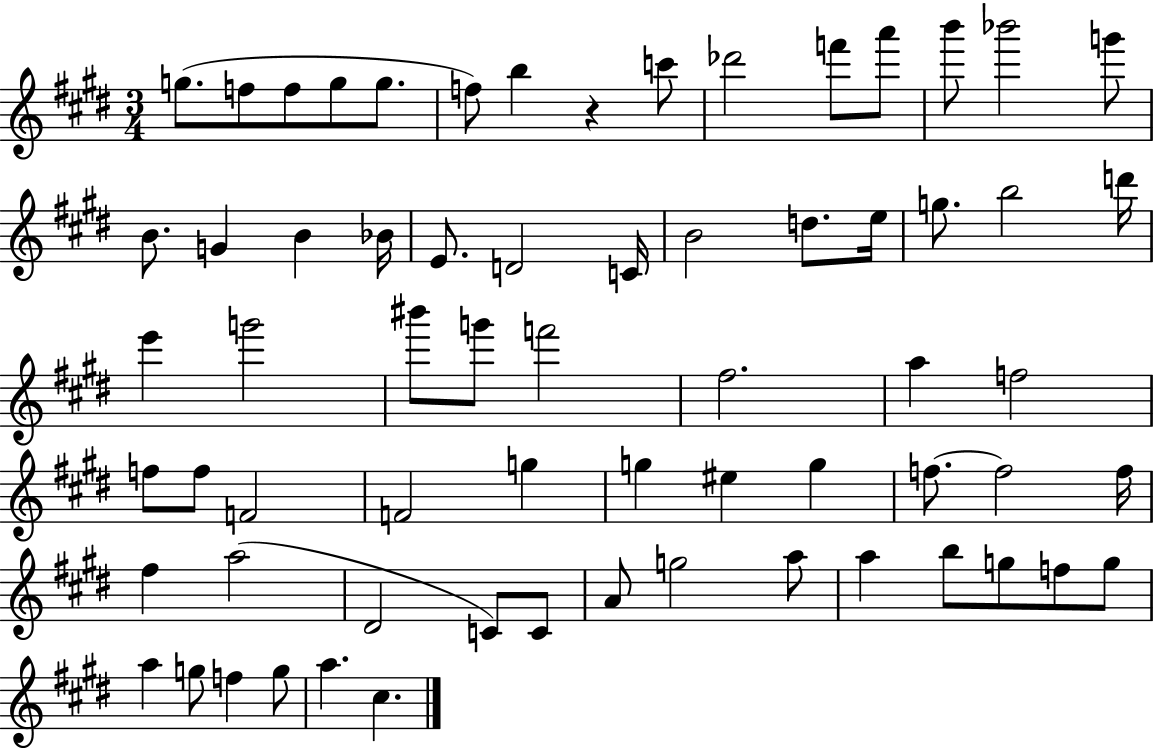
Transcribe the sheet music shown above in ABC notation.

X:1
T:
M:3/4
L:1/8
K:E
(=g3/2 =f =f =g =g3/2 | =f) b2 z2 =c' | _d'4 =f' a' | b' _b'4 =g' |
B3/2 =G2 B2 _B/2 | E3/2 =D4 =C/2 | B4 =d3/2 e/2 | =g3/2 b4 =d'/2 |
e'2 =g'4 | ^b' =g' =f'4 | f6 | a2 =f4 |
=f =f =F4 | =F4 =g2 | =g2 ^e2 =g2 | =f3/2- =f4 =f/2 |
f2 (a4 | D4 =C) =C | A =g4 a | a2 b =g =f =g |
a2 =g =f2 =g | a3 c3 |]